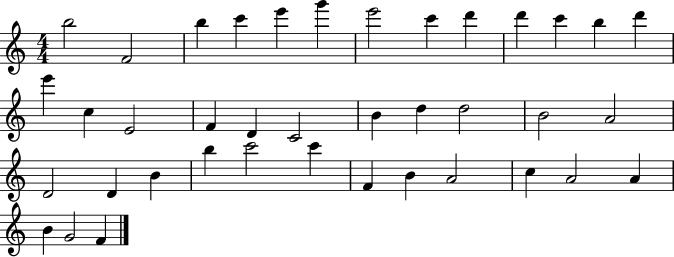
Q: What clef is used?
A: treble